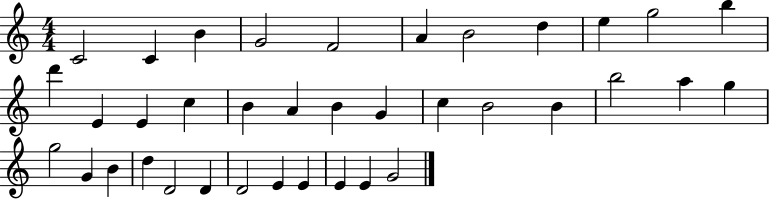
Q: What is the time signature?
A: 4/4